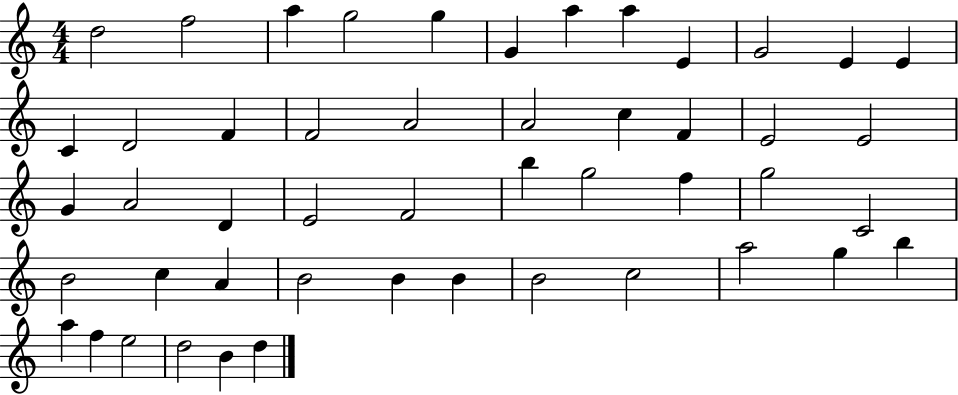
X:1
T:
M:4/4
L:1/8
K:C
d4 f4 | a2 g4 g2 | G2 a2 a2 E2 | G4 E2 E2 |
C2 D4 F2 | F4 A4 | A4 c2 F2 | E4 E4 |
G2 A4 D2 | E4 F4 | b2 g4 f2 | g4 C4 |
B4 c2 A2 | B4 B2 B2 | B4 c4 | a4 g2 b2 |
a2 f2 e4 | d4 B2 d2 |]